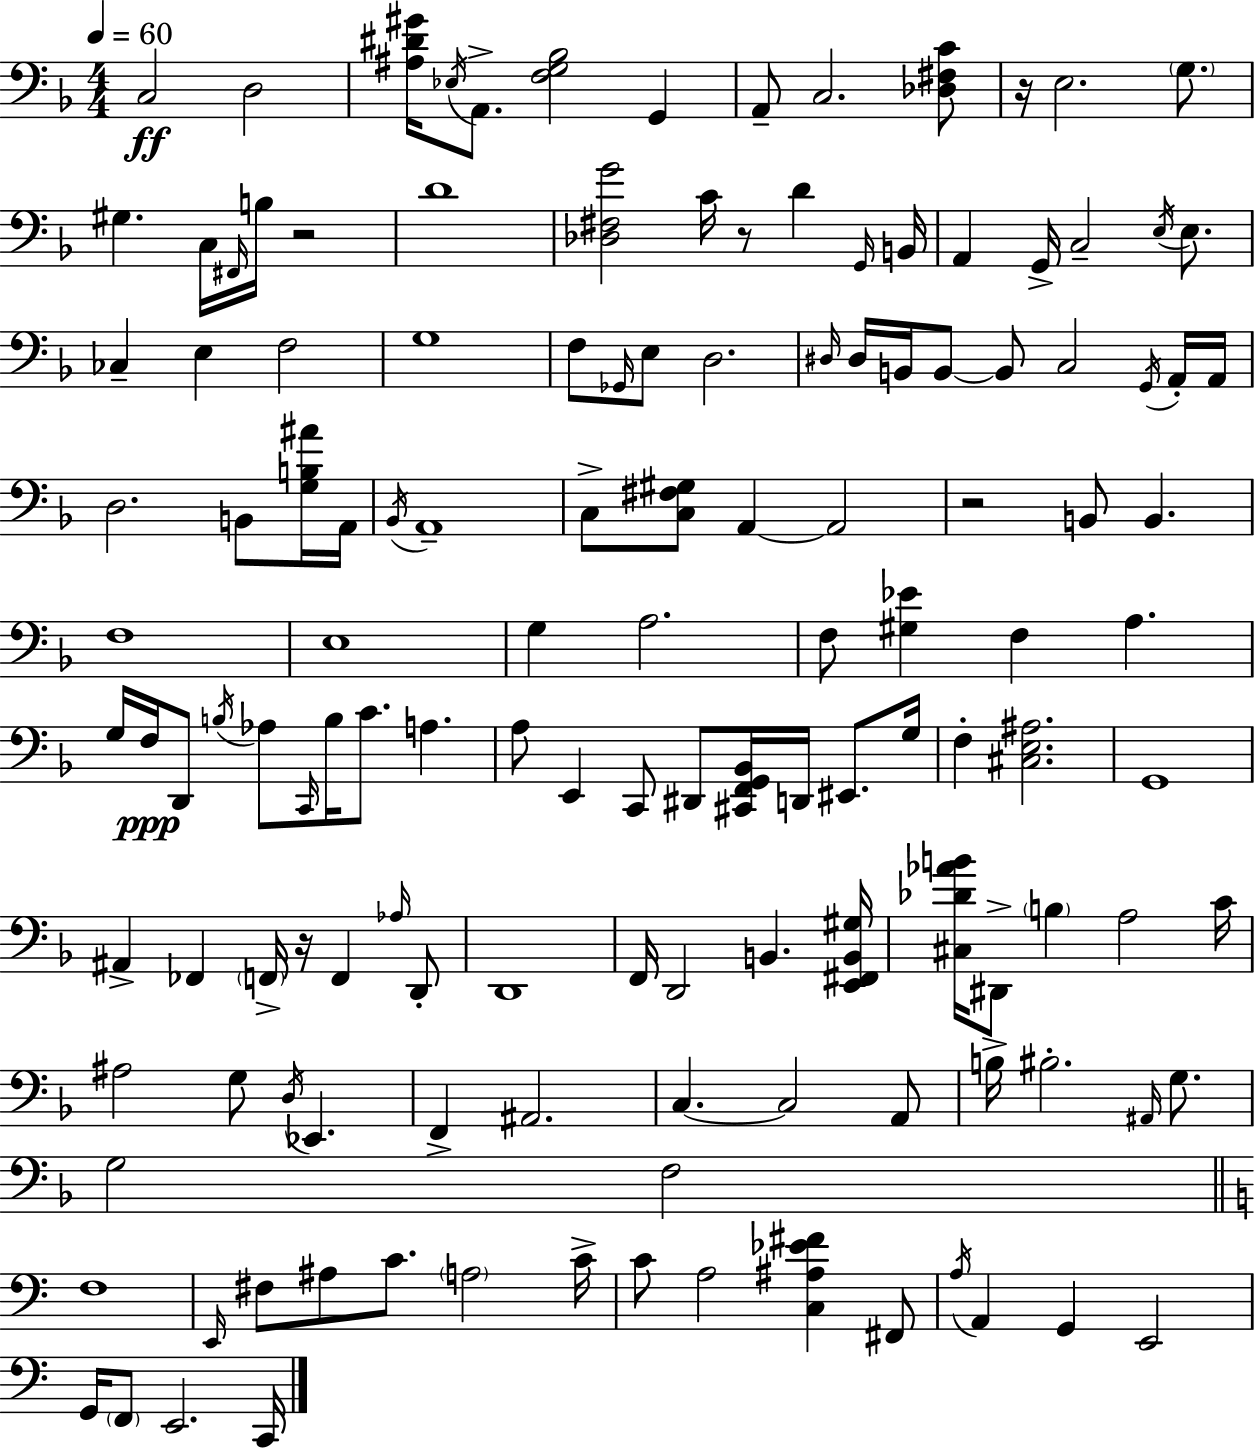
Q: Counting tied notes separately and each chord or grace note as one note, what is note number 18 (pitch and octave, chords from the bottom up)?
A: [Db3,F#3,G4]